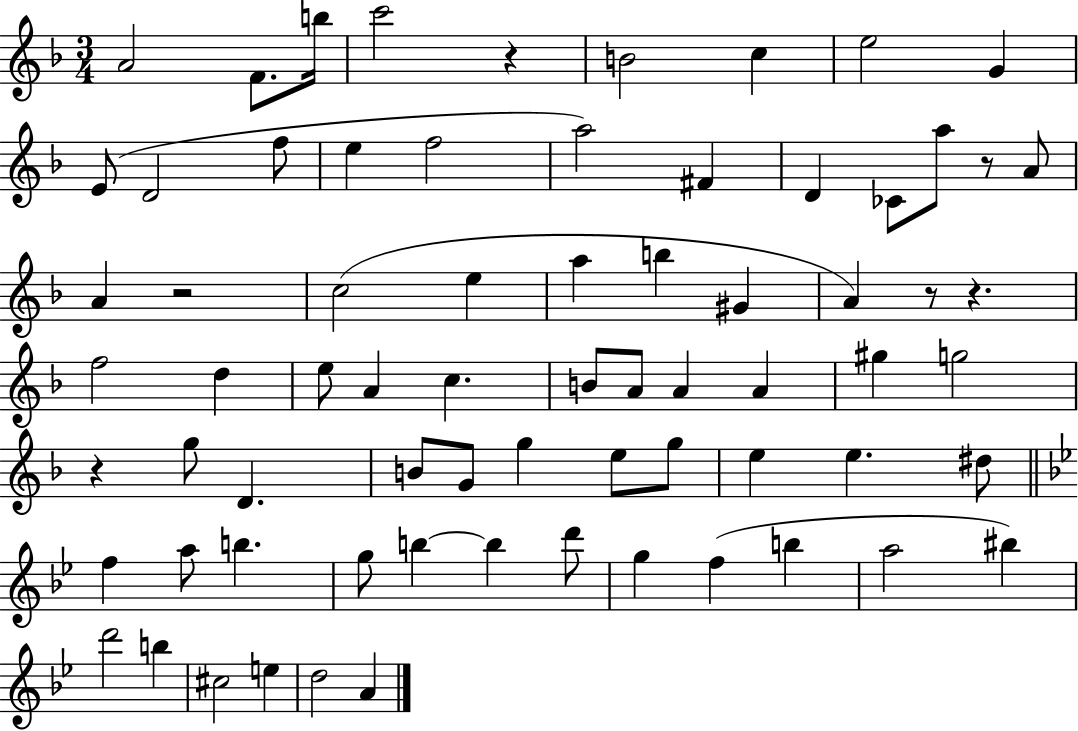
X:1
T:
M:3/4
L:1/8
K:F
A4 F3/2 =b/2 | c'4 z2 | =B4 c2 | e4 G2 |
(E D4 f | e2 f4 | a4) ^F2 | D2 _C a z A |
A2 z4 | (c4 e2 | a2 =b2 ^G2 | A2) z z3 |
f4 d2 | e A2 c3 | =B A A2 A2 | ^g2 =g4 |
z2 g D3 | =B G g2 e g | e2 e3 ^d ||
K:Bb
f2 a =b3 | g =b2- =b2 d' | g2 (f2 =b2 | a4 ^b2) |
d'4 =b2 | ^c4 =e2 | d4 A2 |]